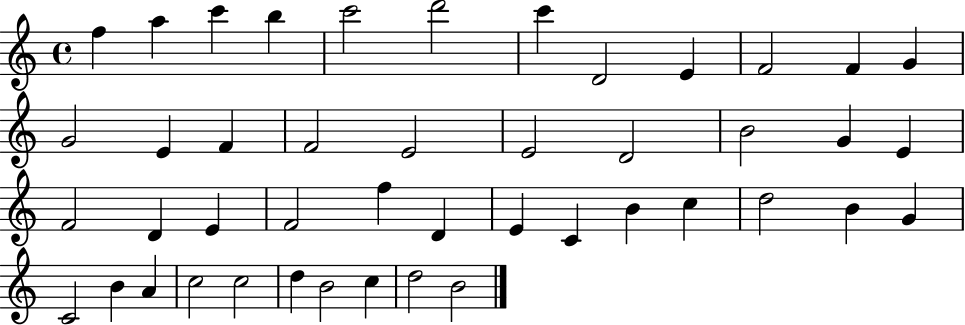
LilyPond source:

{
  \clef treble
  \time 4/4
  \defaultTimeSignature
  \key c \major
  f''4 a''4 c'''4 b''4 | c'''2 d'''2 | c'''4 d'2 e'4 | f'2 f'4 g'4 | \break g'2 e'4 f'4 | f'2 e'2 | e'2 d'2 | b'2 g'4 e'4 | \break f'2 d'4 e'4 | f'2 f''4 d'4 | e'4 c'4 b'4 c''4 | d''2 b'4 g'4 | \break c'2 b'4 a'4 | c''2 c''2 | d''4 b'2 c''4 | d''2 b'2 | \break \bar "|."
}